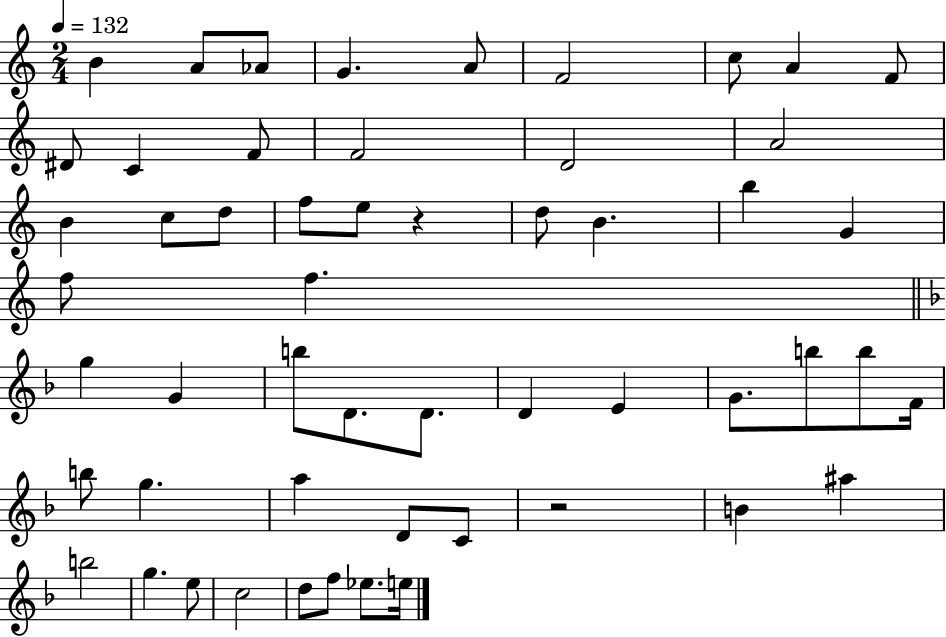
B4/q A4/e Ab4/e G4/q. A4/e F4/h C5/e A4/q F4/e D#4/e C4/q F4/e F4/h D4/h A4/h B4/q C5/e D5/e F5/e E5/e R/q D5/e B4/q. B5/q G4/q F5/e F5/q. G5/q G4/q B5/e D4/e. D4/e. D4/q E4/q G4/e. B5/e B5/e F4/s B5/e G5/q. A5/q D4/e C4/e R/h B4/q A#5/q B5/h G5/q. E5/e C5/h D5/e F5/e Eb5/e. E5/s